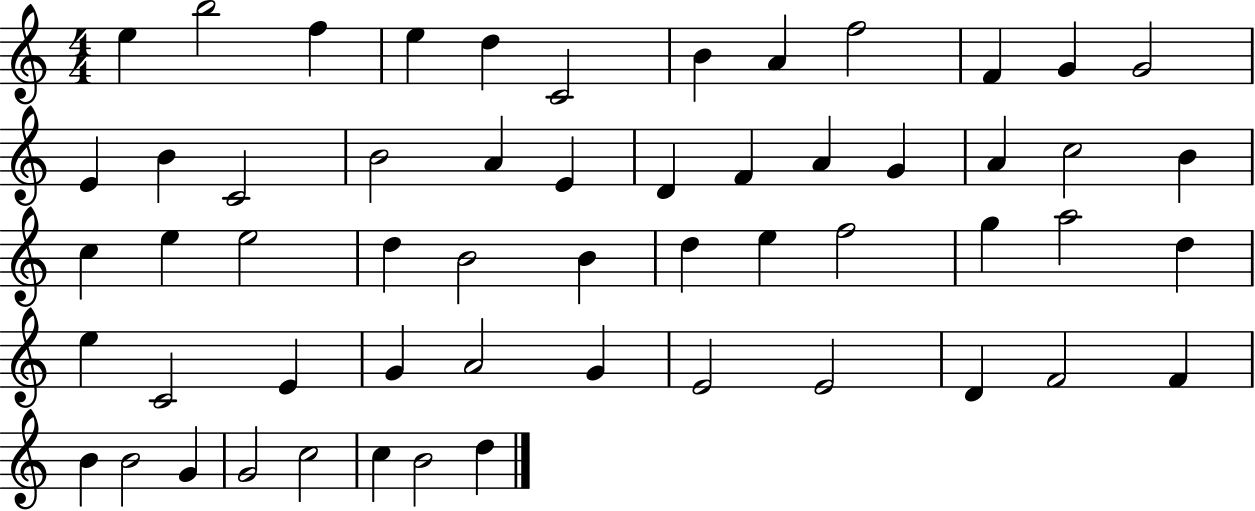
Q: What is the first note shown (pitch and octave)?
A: E5